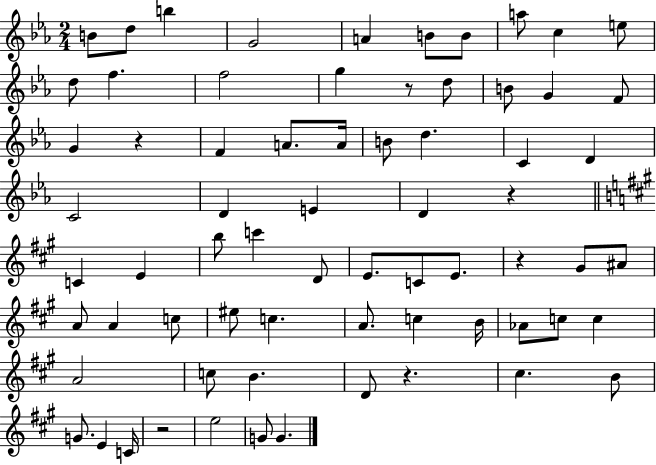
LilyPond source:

{
  \clef treble
  \numericTimeSignature
  \time 2/4
  \key ees \major
  b'8 d''8 b''4 | g'2 | a'4 b'8 b'8 | a''8 c''4 e''8 | \break d''8 f''4. | f''2 | g''4 r8 d''8 | b'8 g'4 f'8 | \break g'4 r4 | f'4 a'8. a'16 | b'8 d''4. | c'4 d'4 | \break c'2 | d'4 e'4 | d'4 r4 | \bar "||" \break \key a \major c'4 e'4 | b''8 c'''4 d'8 | e'8. c'8 e'8. | r4 gis'8 ais'8 | \break a'8 a'4 c''8 | eis''8 c''4. | a'8. c''4 b'16 | aes'8 c''8 c''4 | \break a'2 | c''8 b'4. | d'8 r4. | cis''4. b'8 | \break g'8. e'4 c'16 | r2 | e''2 | g'8 g'4. | \break \bar "|."
}